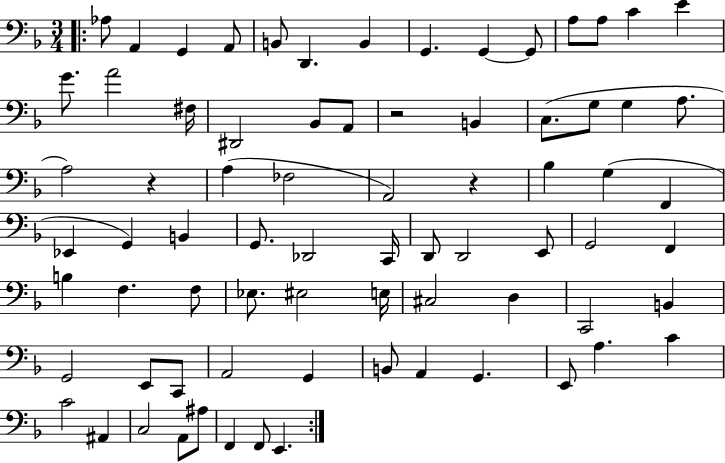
{
  \clef bass
  \numericTimeSignature
  \time 3/4
  \key f \major
  \repeat volta 2 { \bar ".|:" aes8 a,4 g,4 a,8 | b,8 d,4. b,4 | g,4. g,4~ g,8 | a8 a8 c'4 e'4 | \break g'8. a'2 fis16 | dis,2 bes,8 a,8 | r2 b,4 | c8.( g8 g4 a8. | \break a2) r4 | a4( fes2 | a,2) r4 | bes4 g4( f,4 | \break ees,4 g,4) b,4 | g,8. des,2 c,16 | d,8 d,2 e,8 | g,2 f,4 | \break b4 f4. f8 | ees8. eis2 e16 | cis2 d4 | c,2 b,4 | \break g,2 e,8 c,8 | a,2 g,4 | b,8 a,4 g,4. | e,8 a4. c'4 | \break c'2 ais,4 | c2 a,8 ais8 | f,4 f,8 e,4. | }
}